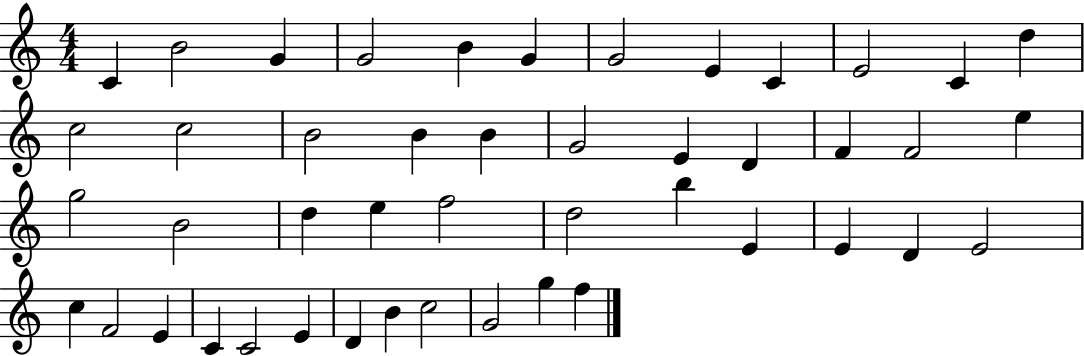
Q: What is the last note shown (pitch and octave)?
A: F5